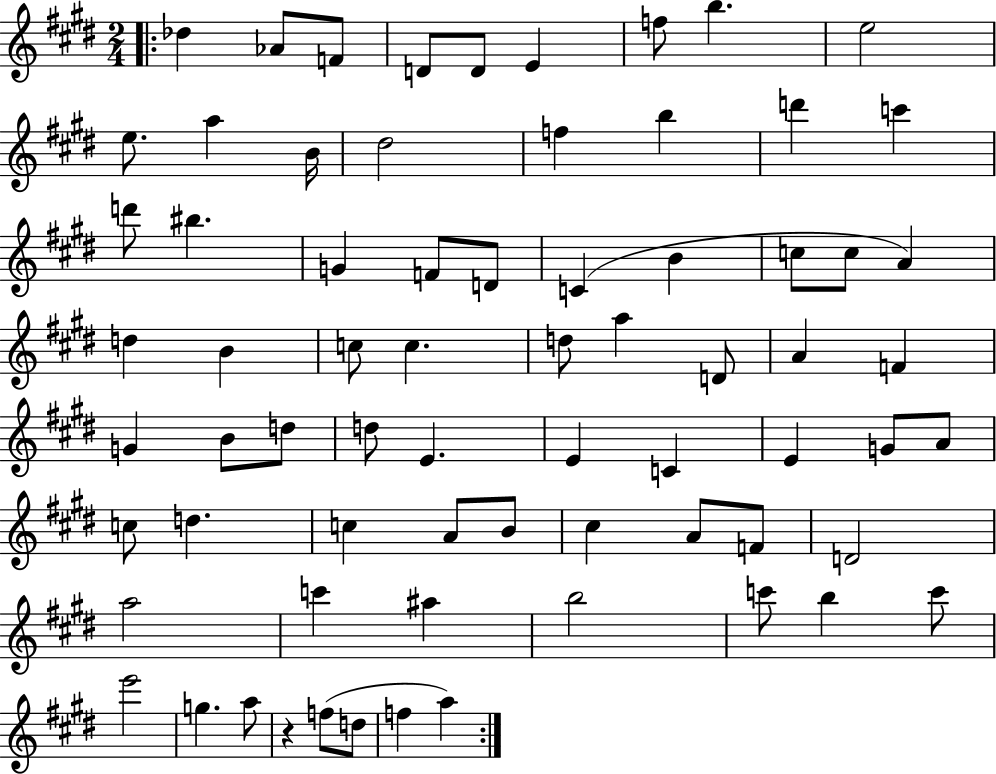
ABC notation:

X:1
T:
M:2/4
L:1/8
K:E
|: _d2 _A =F | =D =D E2 | =f b3 | e4 |
e3/2 a2 B/2 | d4 | =f2 b2 | =d'2 =c'2 |
=d' ^b3 | =G2 =F =D | (=C2 B2 | =c =c A2) |
=d2 B2 | =c =c3 | =d a2 =D | A2 =F2 |
=G2 B =d | =d E3 | E2 =C2 | E2 =G A |
=c =d3 | =c2 A B | c2 A =F | =D4 |
a4 | =c'2 ^a2 | b4 | =c' b2 =c' |
e'4 | =g3 a | z2 (=f =d | =f2 a2) :|